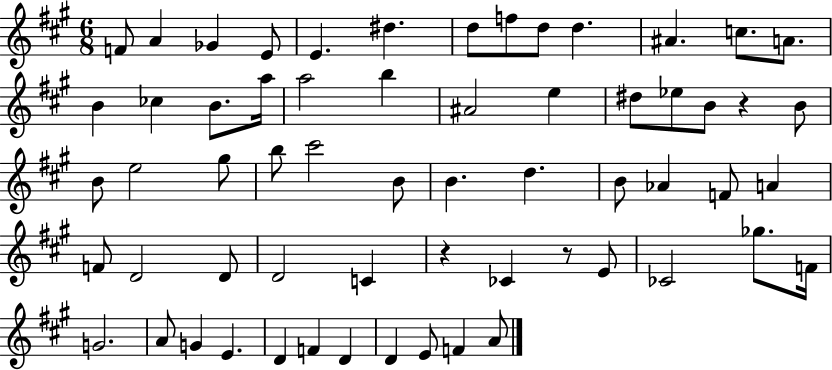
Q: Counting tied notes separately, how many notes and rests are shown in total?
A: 61